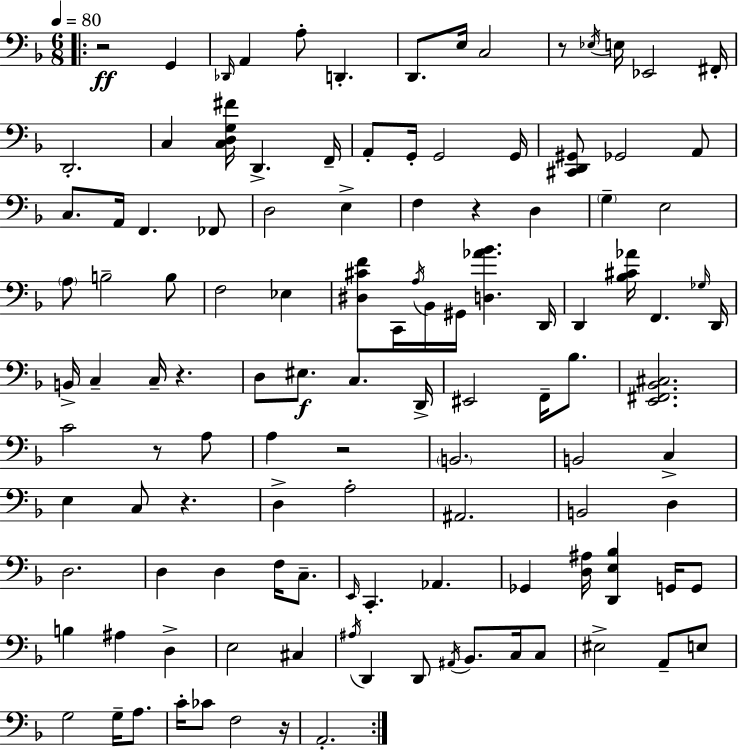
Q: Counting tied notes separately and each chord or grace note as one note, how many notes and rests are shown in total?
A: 118